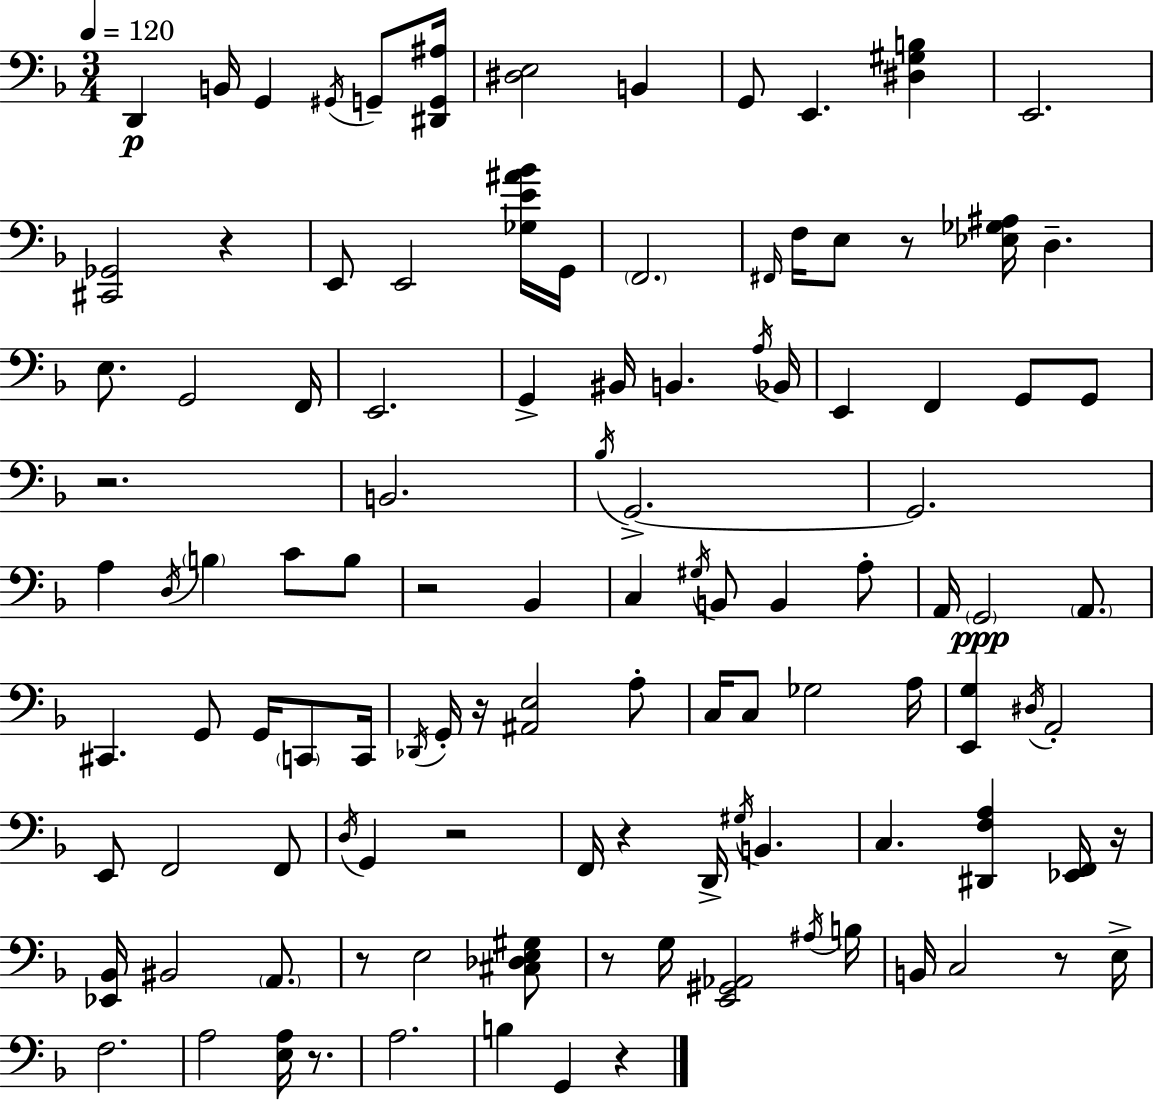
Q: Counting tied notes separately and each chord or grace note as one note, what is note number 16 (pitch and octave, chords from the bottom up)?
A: [Gb3,E4,A#4,Bb4]